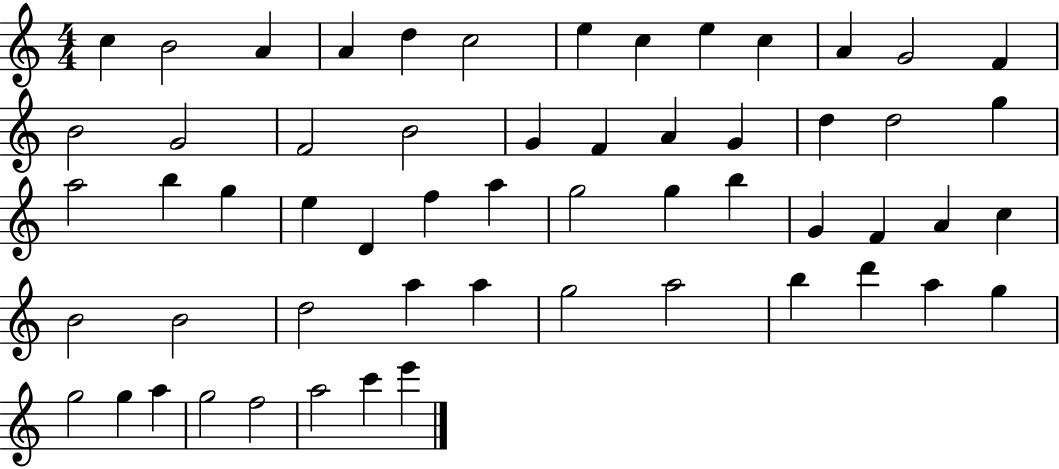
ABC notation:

X:1
T:
M:4/4
L:1/8
K:C
c2 B4 A2 | A2 d2 c4 | e2 c2 e2 c2 | A2 G4 F2 |
B4 G4 | F4 B4 | G2 F2 A2 G2 | d2 d4 g2 |
a4 b2 g2 | e2 D2 f2 a2 | g4 g2 b2 | G2 F2 A2 c2 |
B4 B4 | d4 a2 a2 | g4 a4 | b2 d'2 a2 g2 |
g4 g2 a2 | g4 f4 | a4 c'2 e'2 |]